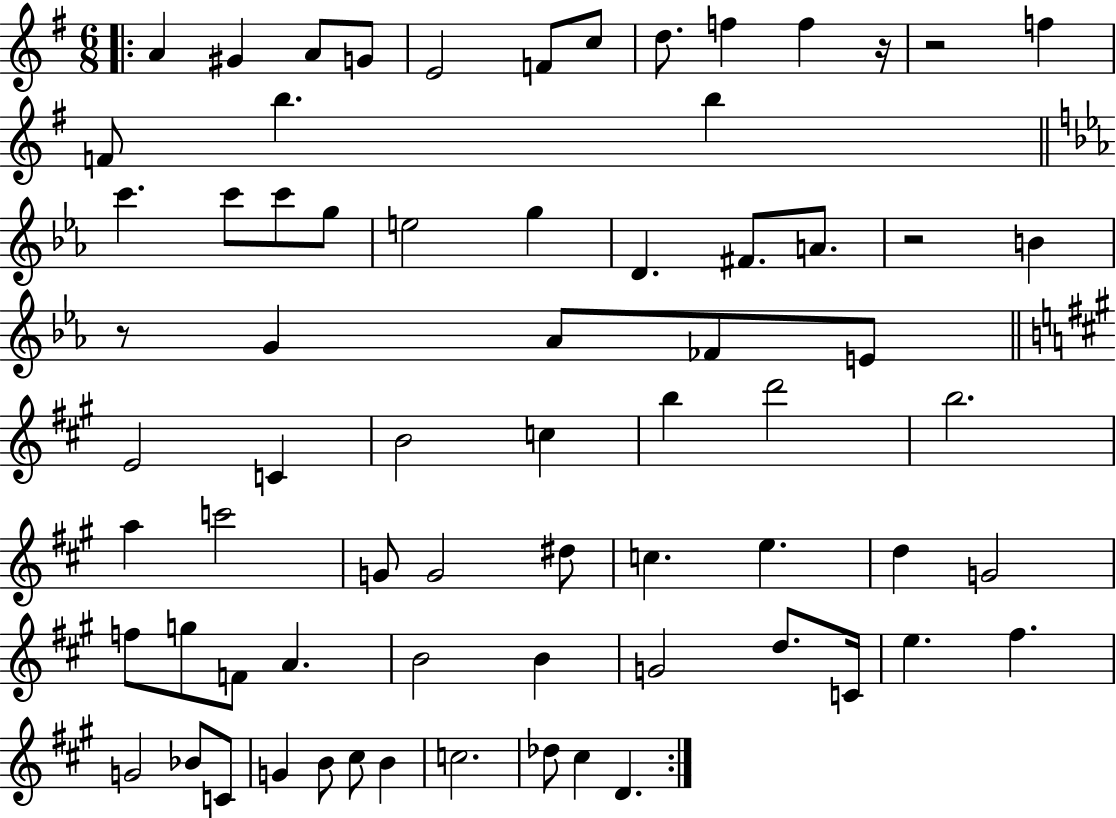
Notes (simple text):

A4/q G#4/q A4/e G4/e E4/h F4/e C5/e D5/e. F5/q F5/q R/s R/h F5/q F4/e B5/q. B5/q C6/q. C6/e C6/e G5/e E5/h G5/q D4/q. F#4/e. A4/e. R/h B4/q R/e G4/q Ab4/e Fb4/e E4/e E4/h C4/q B4/h C5/q B5/q D6/h B5/h. A5/q C6/h G4/e G4/h D#5/e C5/q. E5/q. D5/q G4/h F5/e G5/e F4/e A4/q. B4/h B4/q G4/h D5/e. C4/s E5/q. F#5/q. G4/h Bb4/e C4/e G4/q B4/e C#5/e B4/q C5/h. Db5/e C#5/q D4/q.